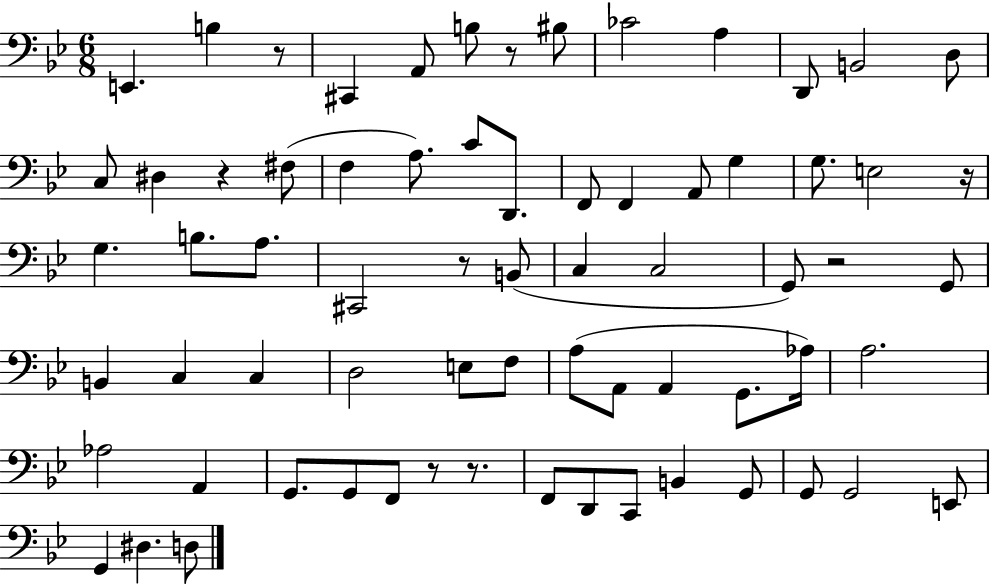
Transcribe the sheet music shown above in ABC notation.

X:1
T:
M:6/8
L:1/8
K:Bb clef=bass
=E,,3 =B,2 z | ^C,,2 A,, =B, z ^B, | _C4 A,2 | D,, =B,,4 D, |
C, ^D,2 z2 (^F, | F,2 A,3/2) C D,,3/2 | F,, F,,2 A,, G,2 | G,3/2 =E,4 z/2 |
G,3 =B,3/2 A,3/2 | ^C,,4 z (=B,, | C,2 C,4 | G,,) z4 G,, |
=B,,2 C,2 C,2 | D,4 =E, F, | (A, A,, A,,2 G,,3/2 _A,/2) | A,6 |
_A,4 =A,,2 | G,,3/2 G,, F,, z z3/2 | F,, D,, C,, =B,,2 G,, | G,, G,,4 =E,, |
G,,2 ^D,3 =D, |]